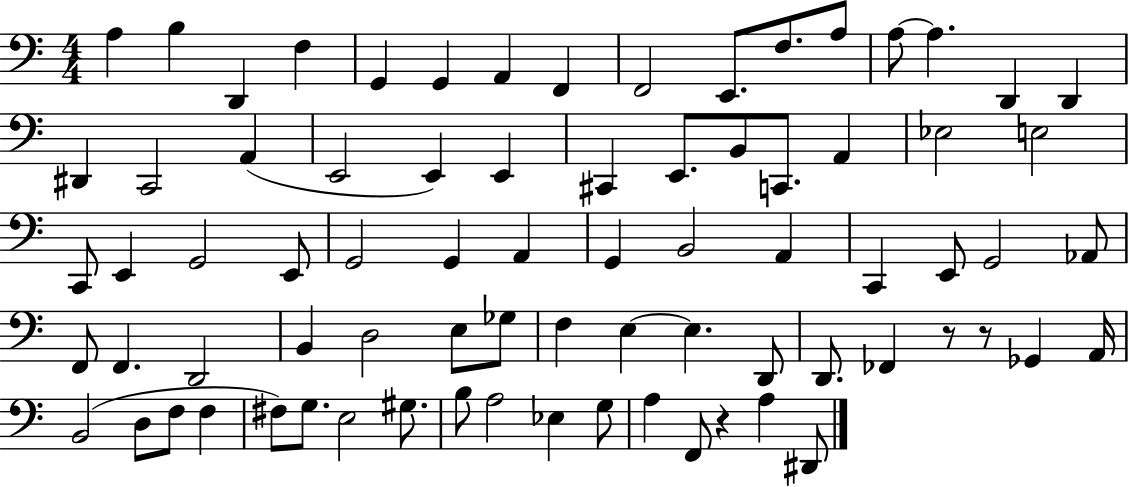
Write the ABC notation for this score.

X:1
T:
M:4/4
L:1/8
K:C clef=bass
A,2 B,2 D,,2 F,2 | G,,2 G,,2 A,,2 F,,2 | F,,4 E,,3/2 F,3/2 A, | A,- A,3 D,,2 D,,2 |
^D,,2 C,,4 (A,,2 | E,,4 E,,2) E,,2 | ^C,,2 E,,3/2 B,, =C,,3/2 A,,2 | _E,4 =E,4 |
C,, E,,2 G,,4 E,, | G,,4 G,,2 A,,2 | G,,2 B,,4 A,,2 | C,,2 E,, G,,4 _A,, |
F,, F,,3 D,,4 | B,,2 D,4 E, _G, | F,2 E,2- E,3 D,, | D,,3/2 _F,,2 z z _G,,2 A,,/2 |
(B,,4 D, F, F,2 | ^F,) G,3/2 E,4 ^G,3/2 | B, A,4 _E,2 G, | A,2 F,, z2 A,2 ^D,, |]